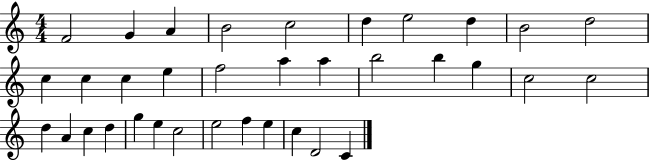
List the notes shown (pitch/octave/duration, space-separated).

F4/h G4/q A4/q B4/h C5/h D5/q E5/h D5/q B4/h D5/h C5/q C5/q C5/q E5/q F5/h A5/q A5/q B5/h B5/q G5/q C5/h C5/h D5/q A4/q C5/q D5/q G5/q E5/q C5/h E5/h F5/q E5/q C5/q D4/h C4/q